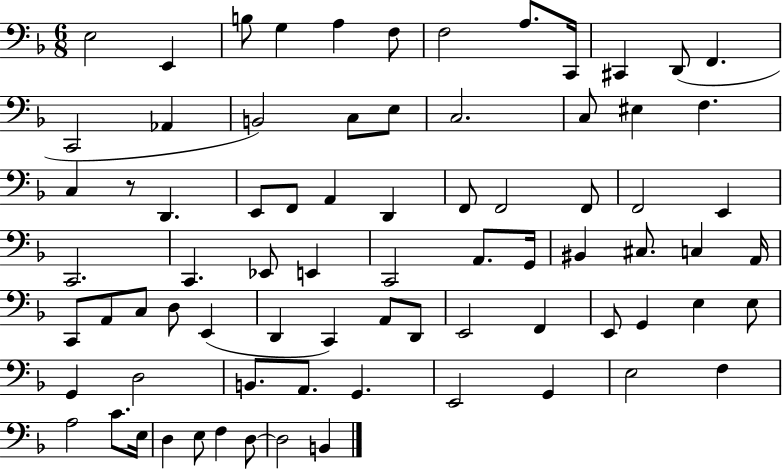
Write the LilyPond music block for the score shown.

{
  \clef bass
  \numericTimeSignature
  \time 6/8
  \key f \major
  e2 e,4 | b8 g4 a4 f8 | f2 a8. c,16 | cis,4 d,8( f,4. | \break c,2 aes,4 | b,2) c8 e8 | c2. | c8 eis4 f4. | \break c4 r8 d,4. | e,8 f,8 a,4 d,4 | f,8 f,2 f,8 | f,2 e,4 | \break c,2. | c,4. ees,8 e,4 | c,2 a,8. g,16 | bis,4 cis8. c4 a,16 | \break c,8 a,8 c8 d8 e,4( | d,4 c,4) a,8 d,8 | e,2 f,4 | e,8 g,4 e4 e8 | \break g,4 d2 | b,8. a,8. g,4. | e,2 g,4 | e2 f4 | \break a2 c'8. e16 | d4 e8 f4 d8~ | d2 b,4 | \bar "|."
}